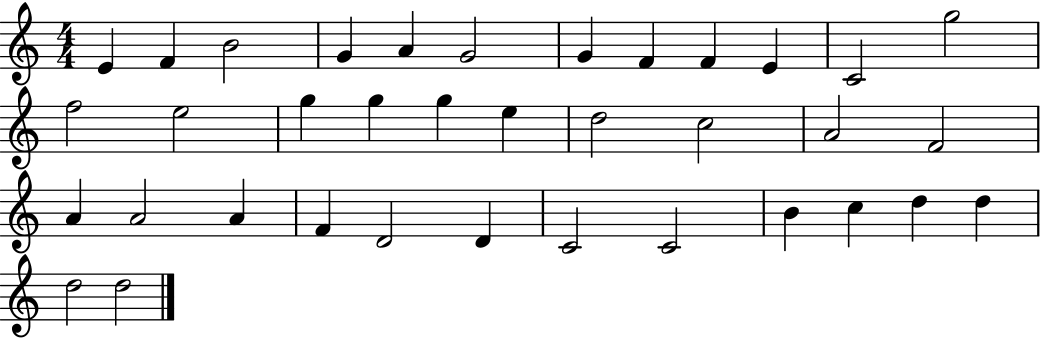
{
  \clef treble
  \numericTimeSignature
  \time 4/4
  \key c \major
  e'4 f'4 b'2 | g'4 a'4 g'2 | g'4 f'4 f'4 e'4 | c'2 g''2 | \break f''2 e''2 | g''4 g''4 g''4 e''4 | d''2 c''2 | a'2 f'2 | \break a'4 a'2 a'4 | f'4 d'2 d'4 | c'2 c'2 | b'4 c''4 d''4 d''4 | \break d''2 d''2 | \bar "|."
}